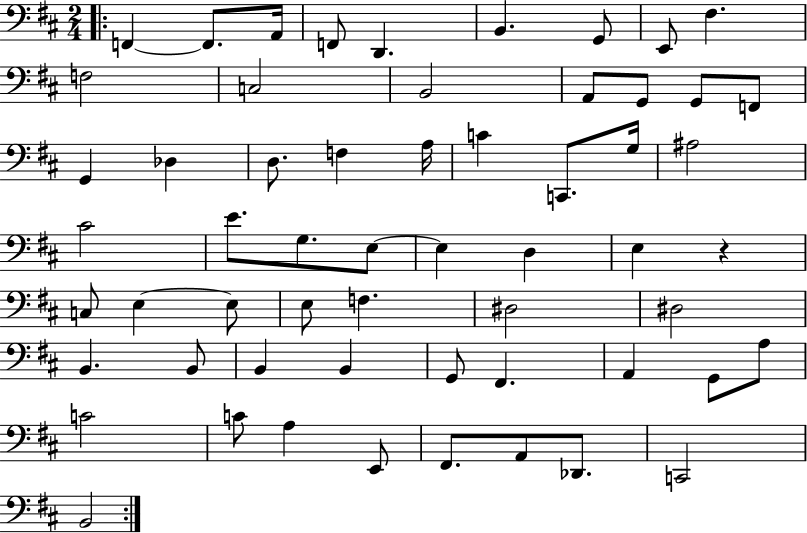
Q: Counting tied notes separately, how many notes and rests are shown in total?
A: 58